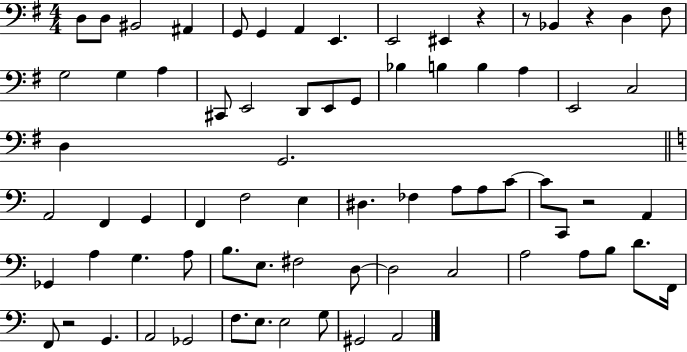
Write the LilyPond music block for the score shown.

{
  \clef bass
  \numericTimeSignature
  \time 4/4
  \key g \major
  d8 d8 bis,2 ais,4 | g,8 g,4 a,4 e,4. | e,2 eis,4 r4 | r8 bes,4 r4 d4 fis8 | \break g2 g4 a4 | cis,8 e,2 d,8 e,8 g,8 | bes4 b4 b4 a4 | e,2 c2 | \break d4 g,2. | \bar "||" \break \key c \major a,2 f,4 g,4 | f,4 f2 e4 | dis4. fes4 a8 a8 c'8~ | c'8 c,8 r2 a,4 | \break ges,4 a4 g4. a8 | b8. e8. fis2 d8~ | d2 c2 | a2 a8 b8 d'8. f,16 | \break f,8 r2 g,4. | a,2 ges,2 | f8. e8. e2 g8 | gis,2 a,2 | \break \bar "|."
}